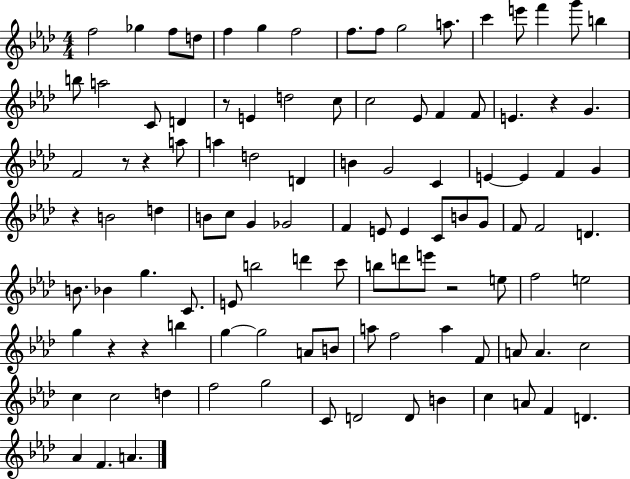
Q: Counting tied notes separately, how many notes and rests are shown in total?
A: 107